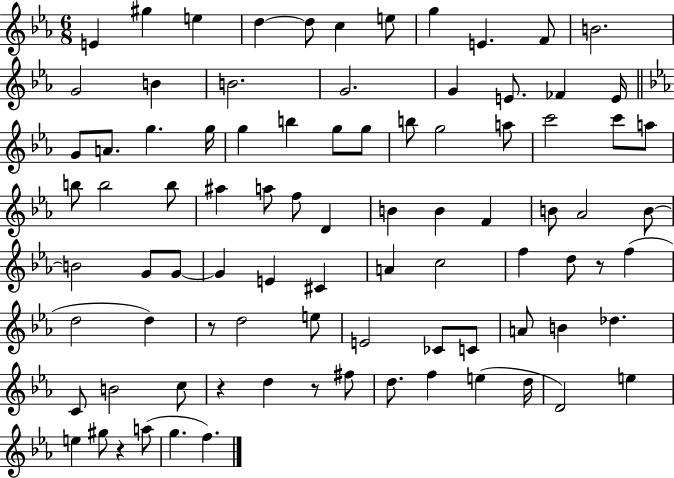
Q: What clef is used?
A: treble